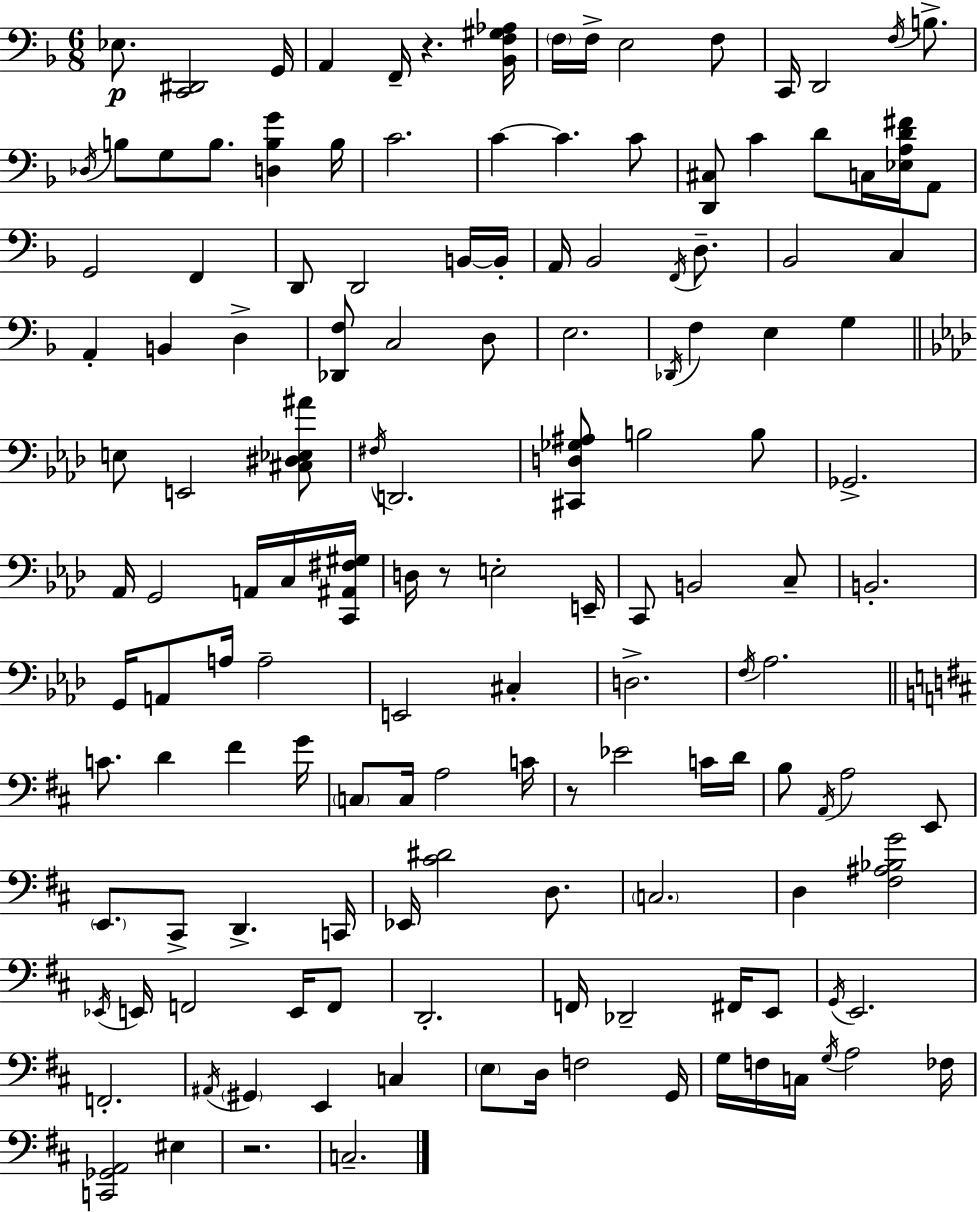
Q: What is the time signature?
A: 6/8